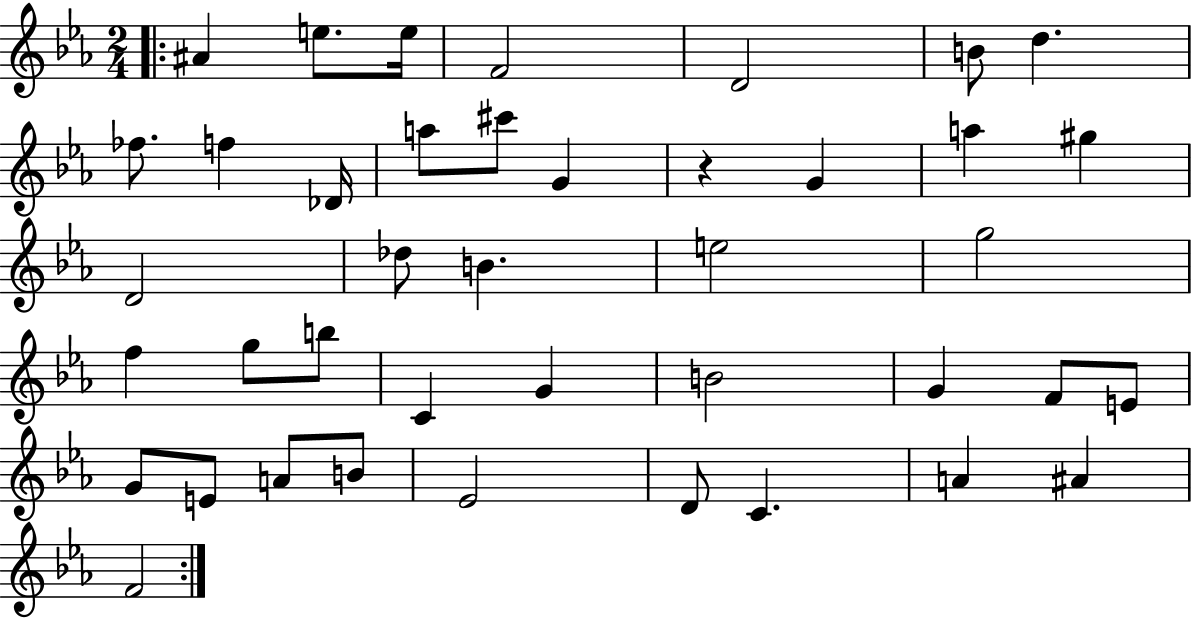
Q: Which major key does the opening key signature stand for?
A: Eb major